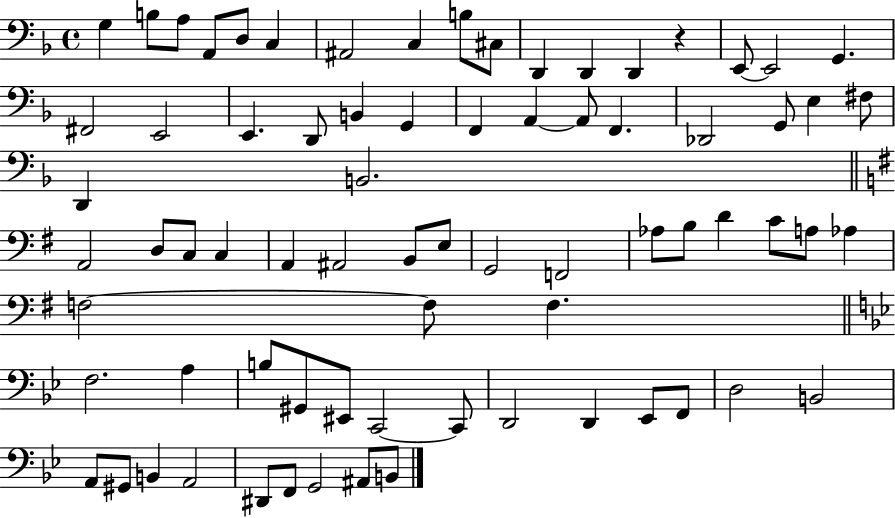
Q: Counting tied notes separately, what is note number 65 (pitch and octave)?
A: A2